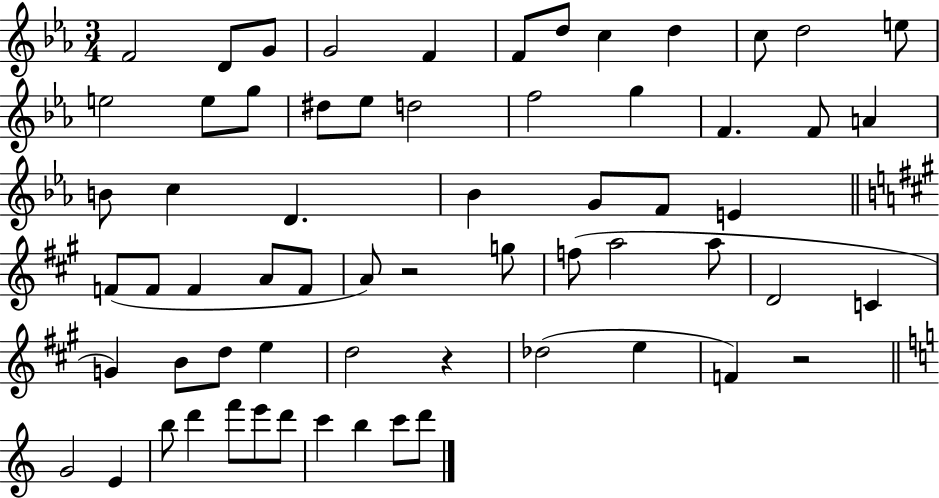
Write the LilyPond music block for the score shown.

{
  \clef treble
  \numericTimeSignature
  \time 3/4
  \key ees \major
  f'2 d'8 g'8 | g'2 f'4 | f'8 d''8 c''4 d''4 | c''8 d''2 e''8 | \break e''2 e''8 g''8 | dis''8 ees''8 d''2 | f''2 g''4 | f'4. f'8 a'4 | \break b'8 c''4 d'4. | bes'4 g'8 f'8 e'4 | \bar "||" \break \key a \major f'8( f'8 f'4 a'8 f'8 | a'8) r2 g''8 | f''8( a''2 a''8 | d'2 c'4 | \break g'4) b'8 d''8 e''4 | d''2 r4 | des''2( e''4 | f'4) r2 | \break \bar "||" \break \key c \major g'2 e'4 | b''8 d'''4 f'''8 e'''8 d'''8 | c'''4 b''4 c'''8 d'''8 | \bar "|."
}